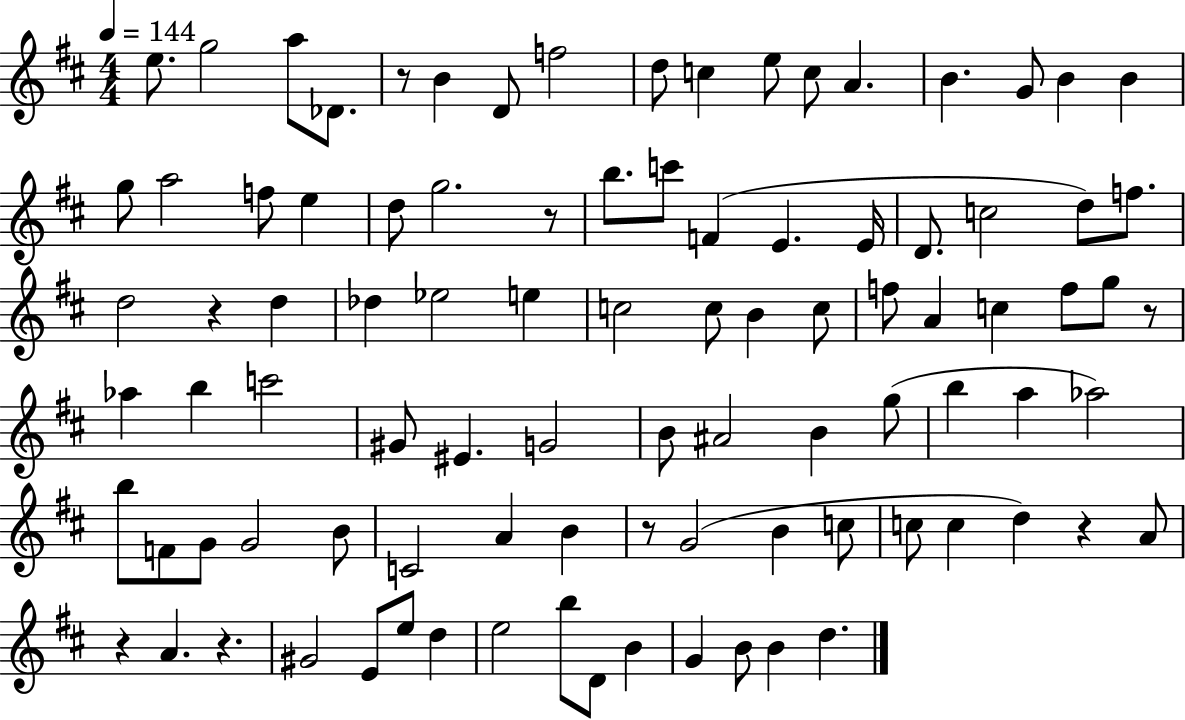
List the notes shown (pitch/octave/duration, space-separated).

E5/e. G5/h A5/e Db4/e. R/e B4/q D4/e F5/h D5/e C5/q E5/e C5/e A4/q. B4/q. G4/e B4/q B4/q G5/e A5/h F5/e E5/q D5/e G5/h. R/e B5/e. C6/e F4/q E4/q. E4/s D4/e. C5/h D5/e F5/e. D5/h R/q D5/q Db5/q Eb5/h E5/q C5/h C5/e B4/q C5/e F5/e A4/q C5/q F5/e G5/e R/e Ab5/q B5/q C6/h G#4/e E#4/q. G4/h B4/e A#4/h B4/q G5/e B5/q A5/q Ab5/h B5/e F4/e G4/e G4/h B4/e C4/h A4/q B4/q R/e G4/h B4/q C5/e C5/e C5/q D5/q R/q A4/e R/q A4/q. R/q. G#4/h E4/e E5/e D5/q E5/h B5/e D4/e B4/q G4/q B4/e B4/q D5/q.